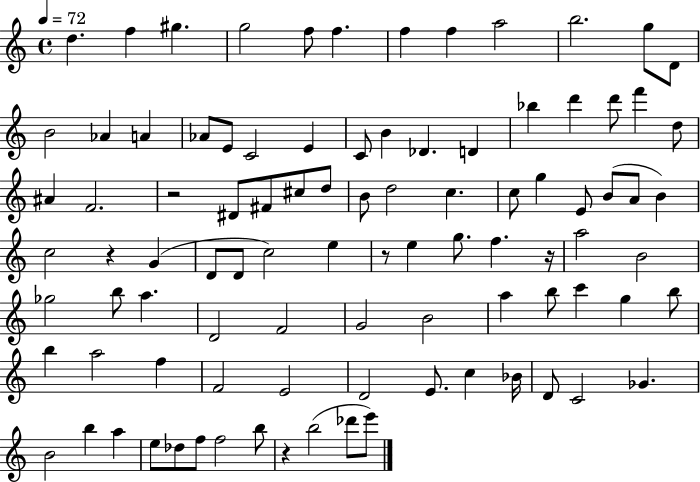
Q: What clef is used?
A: treble